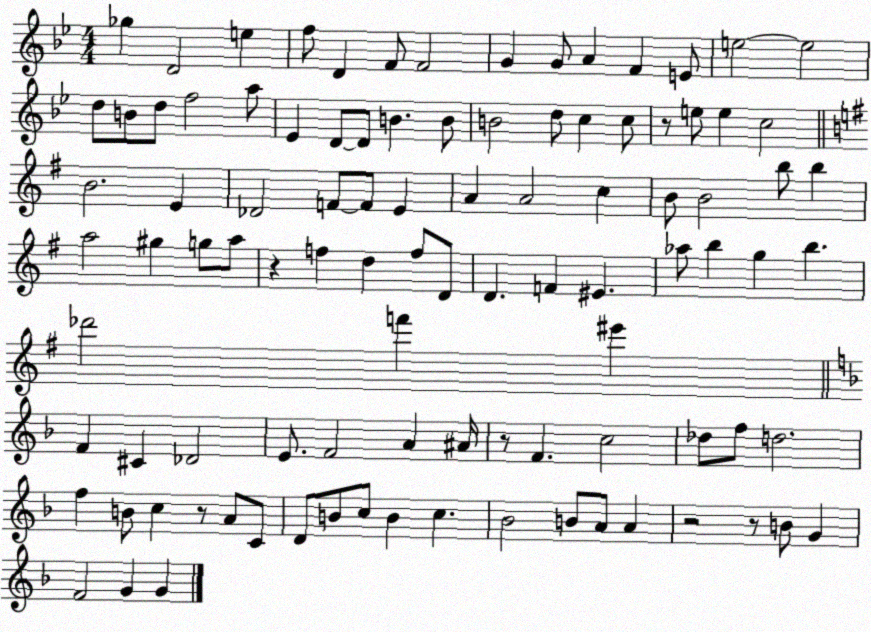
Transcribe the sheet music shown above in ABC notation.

X:1
T:
M:4/4
L:1/8
K:Bb
_g2 D4 =e2 | f D2 F F4 | G2 G A2 F2 =E | =e4- =e4 |
d =B d f4 a | E2 D- D =B3 =B | =B4 d c2 c | z =e =e2 c4 ||
K:Em
B6 E2 | _D4 =F- =F E2 | A2 A4 c2 | B B4 b b2 |
a4 ^g2 =g a | z2 =f2 d2 =f D | D3 =F2 ^E3 | _a b2 g2 b3 |
_d'4 =f'2 ^e'2 ||
K:F
F2 ^C2 _D4 | E3/2 F4 A2 ^A/2 | z F3 c4 | _d f =d6 |
f2 =B c2 z A C | D =B c =B2 c3 | B4 =B A A2 | z4 z =B G2 |
F4 G2 G2 |]